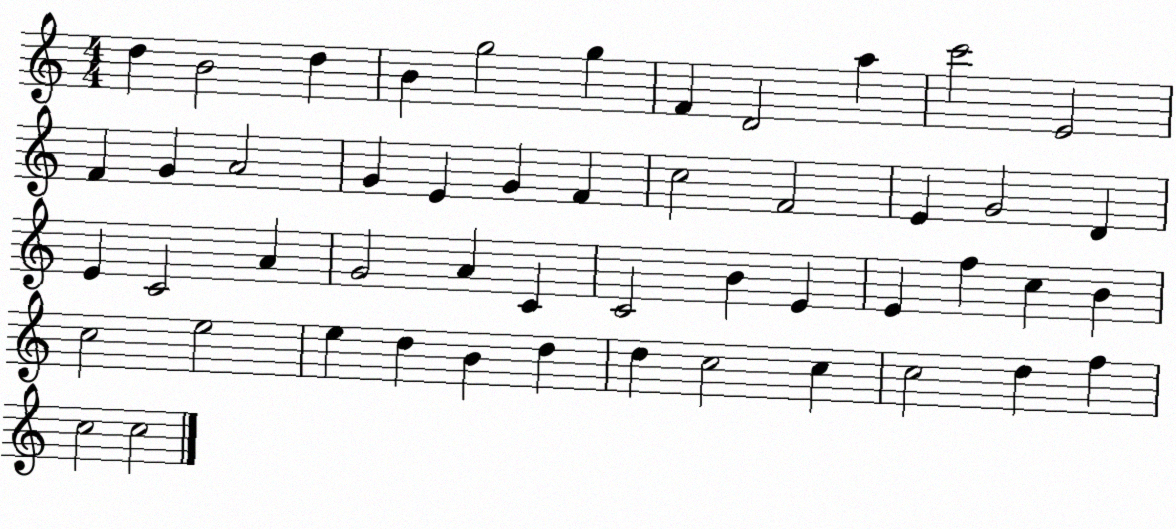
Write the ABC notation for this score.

X:1
T:
M:4/4
L:1/8
K:C
d2 B4 d2 | B2 g4 g2 | F2 D4 a2 | c'4 E4 |
F2 G2 A4 | G2 E2 G2 F2 | c4 F4 | E2 G4 D2 |
E2 C4 A2 | G4 A2 C2 | C4 B2 E2 | E2 f2 c2 B2 |
c4 e4 | e2 d2 B2 d2 | d2 c4 c2 | c4 d2 f2 |
c4 c4 |]